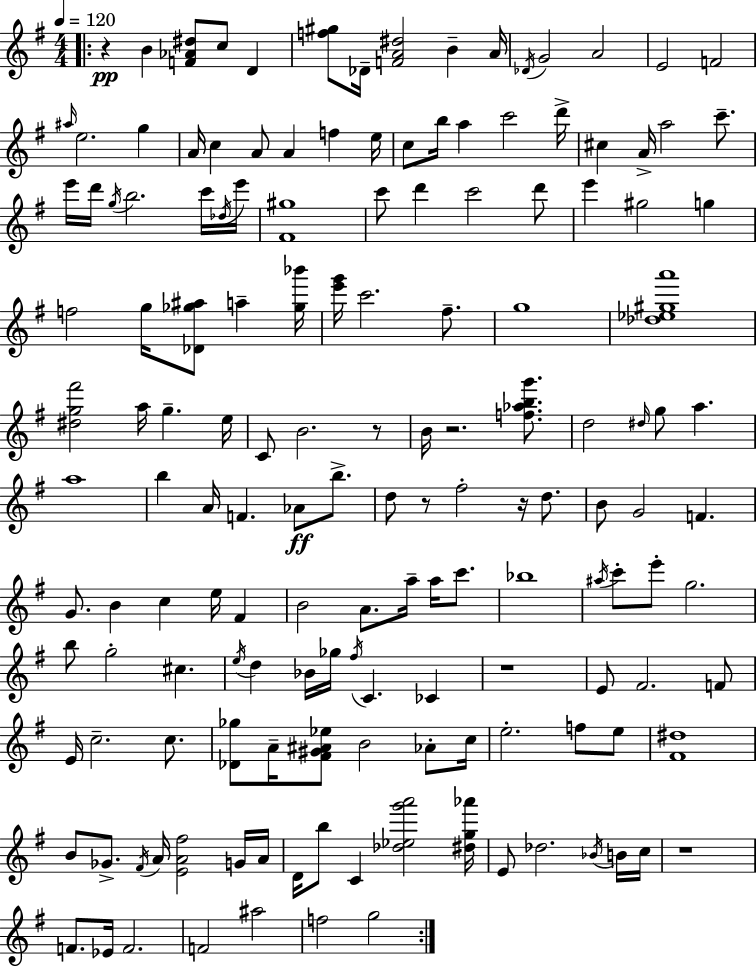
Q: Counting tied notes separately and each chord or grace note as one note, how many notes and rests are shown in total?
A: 153